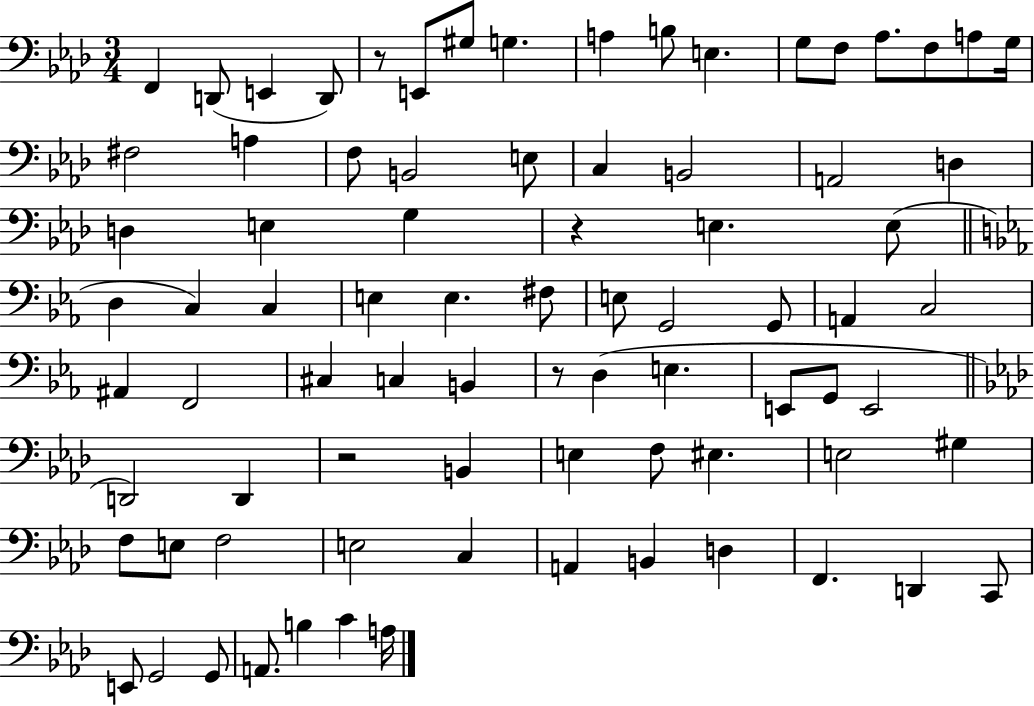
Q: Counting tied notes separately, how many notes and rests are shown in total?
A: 81